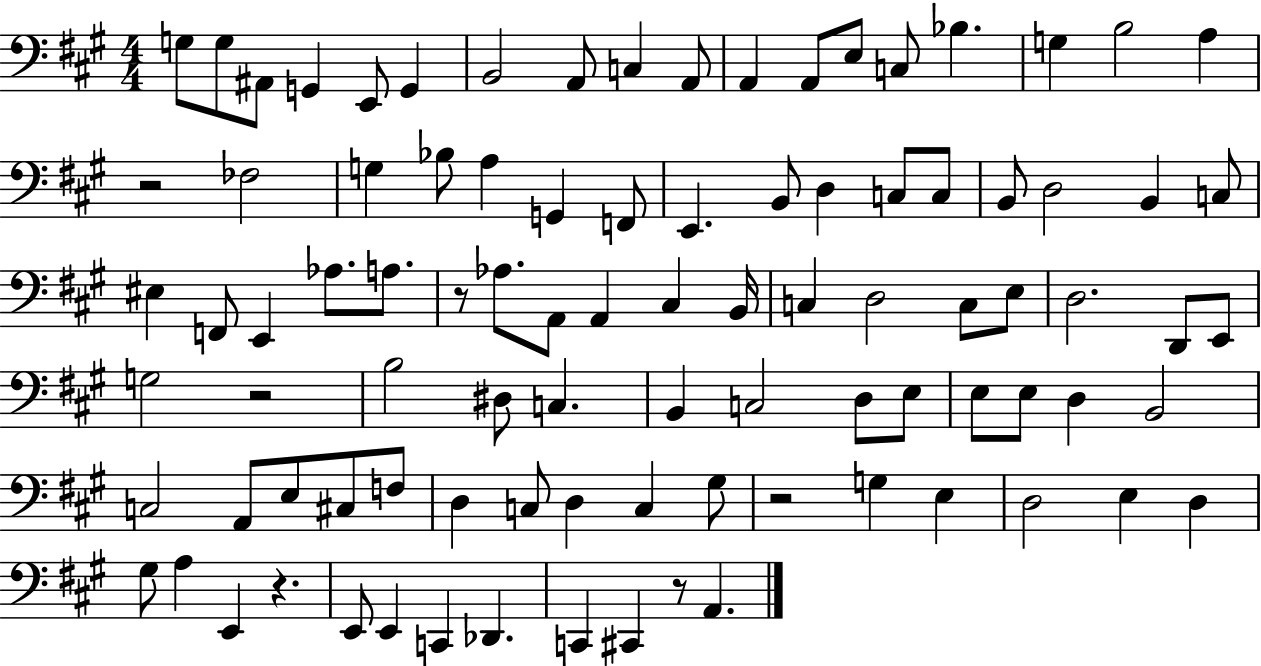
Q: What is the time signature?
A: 4/4